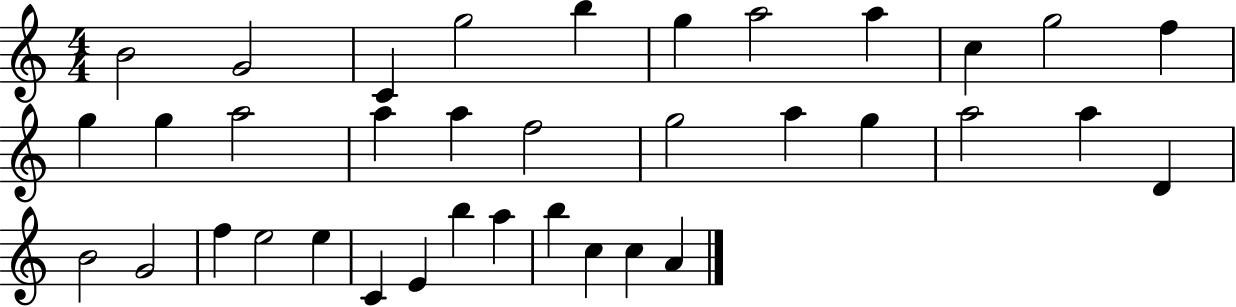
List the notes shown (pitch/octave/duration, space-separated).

B4/h G4/h C4/q G5/h B5/q G5/q A5/h A5/q C5/q G5/h F5/q G5/q G5/q A5/h A5/q A5/q F5/h G5/h A5/q G5/q A5/h A5/q D4/q B4/h G4/h F5/q E5/h E5/q C4/q E4/q B5/q A5/q B5/q C5/q C5/q A4/q